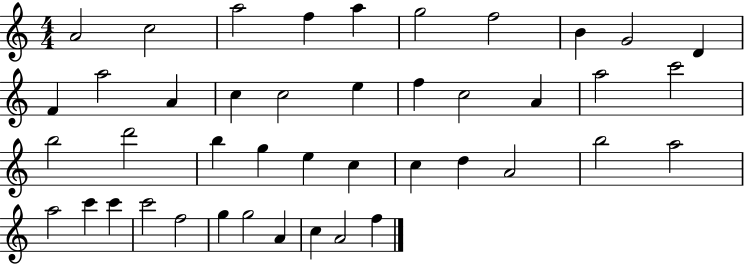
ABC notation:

X:1
T:
M:4/4
L:1/8
K:C
A4 c4 | a4 f2 a2 | g4 f4 | B2 G4 D2 |
F2 a4 A2 | c2 c4 e2 | f2 c4 A2 | a4 c'4 |
b4 d'4 | b2 g2 e2 c2 | c2 d2 A4 | b4 a4 |
a4 c'2 c'2 | c'4 f4 | g2 g4 A2 | c2 A4 f2 |]